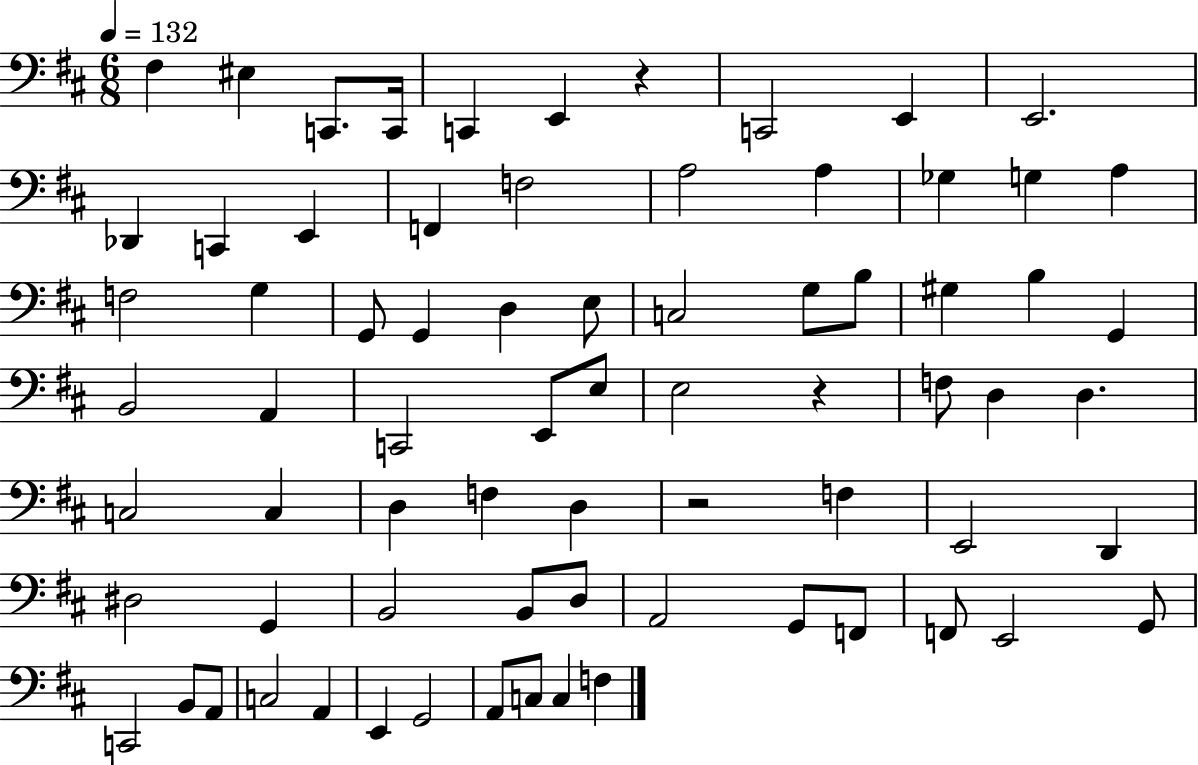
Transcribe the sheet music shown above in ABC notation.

X:1
T:
M:6/8
L:1/8
Q:1/4=132
K:D clef=bass
F,2 ^E,2 =C,,3/2 =C,,/2 | =C,,2 E,,2 z2 | =C,,4 E,,2 | E,,6 |
_D,,2 =C,,2 E,,2 | =F,,2 =F,4 | A,4 A,2 | _G,2 =G,2 A,2 |
=F,4 G,2 | G,, G,,2 D,2 E, | =C,4 G, B, | ^G,2 B,2 =G,,2 |
B,,4 A,,2 | =C,,4 E,, E, | E,4 z2 | =F, D,2 D,3 |
=C,4 =C,2 | D,2 =F,2 D,2 | z4 =F,2 | E,,4 D,,2 |
^D,4 G,,2 | B,,4 B,, D, | A,,4 G,, =F,, | =F,, E,,4 G,, |
=C,,4 B,, A,, | =C,4 A,,2 | E,,2 G,,4 | A,, =C, =C,2 =F,2 |]